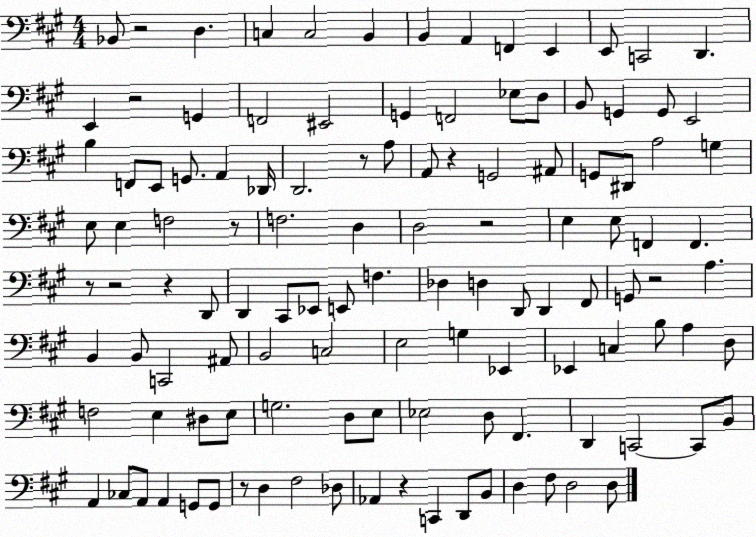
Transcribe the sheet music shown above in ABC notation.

X:1
T:
M:4/4
L:1/8
K:A clef=bass
_B,, z4 D,3 | =C,2 =C,4 B,,2 | B,,2 A,,2 =F,,2 E,,2 | E,, =C,,4 D,,3 |
E,,2 z4 =G,,2 | =F,,4 ^E,,4 | =G,,2 =F,,4 _E, D, | B,, =G,,2 =G,, E,,4 |
B,2 =F,, E,, =G,,3/2 A,,2 _D,,/2 | D,,6 z A, | A,, z2 =G,,4 ^A,, | =G,, ^D,, A,4 =G,2 |
E, E,2 =F,4 z | =F,6 D,2 | D,4 z4 | E,2 E, =F,,2 =F,,3 |
z z4 z2 D,, | D,,2 C,, _E,, =E,, =F,3 | _D,2 =D,2 =D,, =D,,2 F,, | =G,, z4 A,3 |
B,,2 B,, =C,,4 ^A,, | B,,4 =C,4 | E,4 =G,2 _E,,2 | _E,,2 =C,2 B, A,2 D, |
=F,4 E,2 ^D, E, | =G,6 D, E, | _E,4 D, F,,3 | D,,2 =C,,4- =C,, B,, |
A,,2 _C, A,, A,,2 =G,, =G,, | z D,2 F,4 _D, | _A,,2 z2 =C,,2 D,, B,, | D,2 F, D,4 D, |]